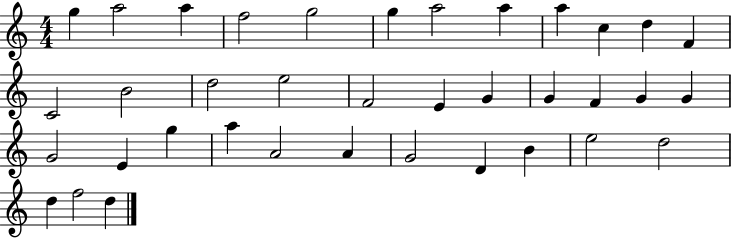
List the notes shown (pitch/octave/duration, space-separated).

G5/q A5/h A5/q F5/h G5/h G5/q A5/h A5/q A5/q C5/q D5/q F4/q C4/h B4/h D5/h E5/h F4/h E4/q G4/q G4/q F4/q G4/q G4/q G4/h E4/q G5/q A5/q A4/h A4/q G4/h D4/q B4/q E5/h D5/h D5/q F5/h D5/q